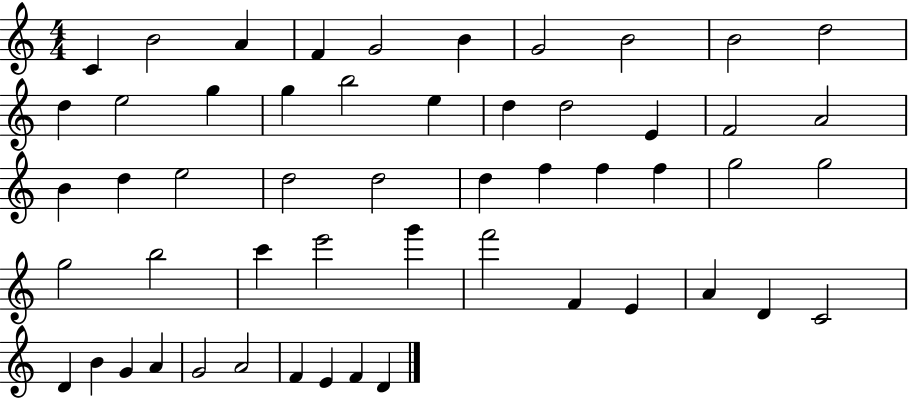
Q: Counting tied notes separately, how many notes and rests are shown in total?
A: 53